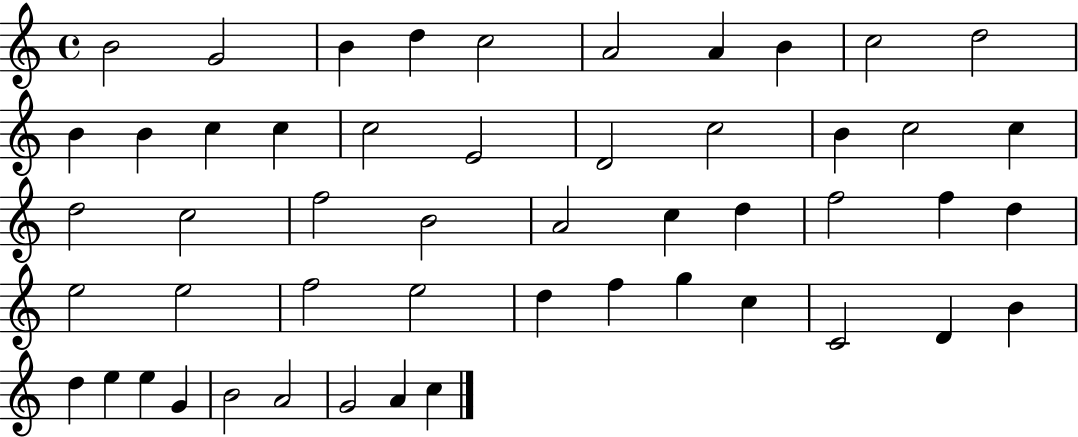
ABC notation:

X:1
T:
M:C
L:1/8
K:C
B4 G4 | B2 d2 c4 | A4 A2 B2 | c4 d4 |
B2 B2 c2 c2 | c4 E4 | D4 c4 | B2 c4 c2 |
d4 c4 | f4 B4 | A4 c2 d2 | f4 f2 d2 |
e4 e4 | f4 e4 | d2 f2 g2 c2 | C4 D2 B2 |
d2 e2 e2 G2 | B4 A4 | G4 A2 c2 |]